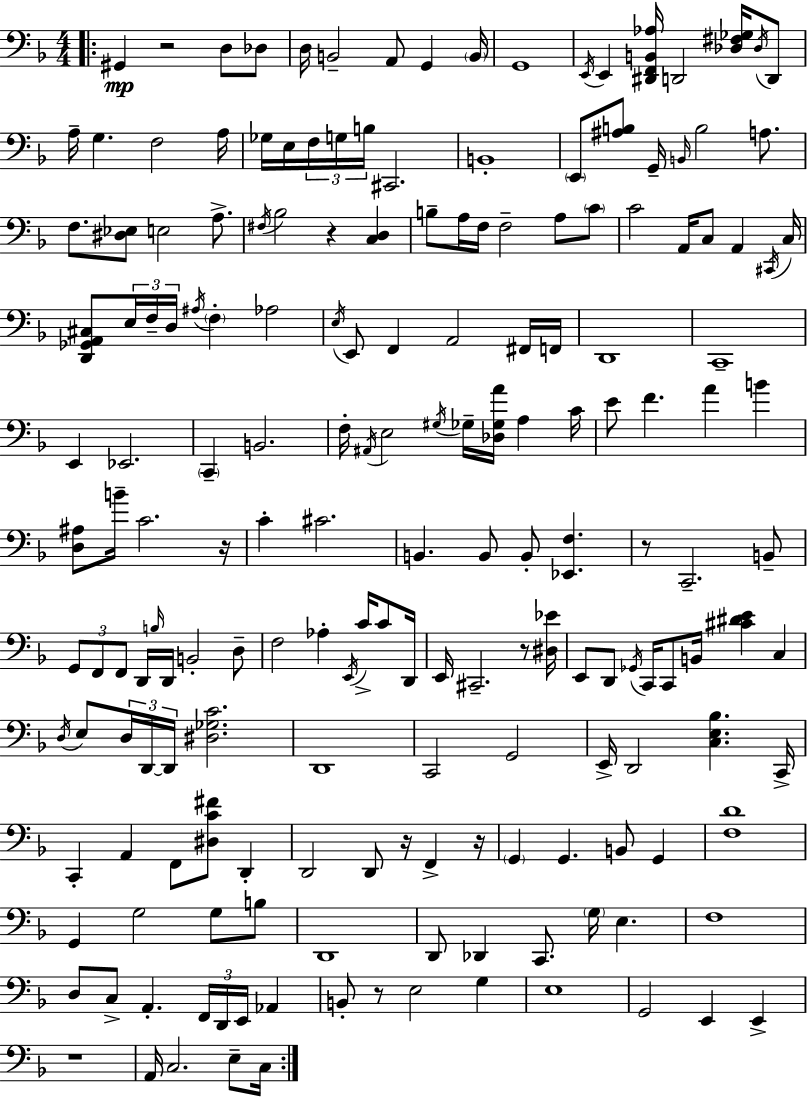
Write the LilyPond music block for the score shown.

{
  \clef bass
  \numericTimeSignature
  \time 4/4
  \key f \major
  \repeat volta 2 { \bar ".|:" gis,4\mp r2 d8 des8 | d16 b,2-- a,8 g,4 \parenthesize b,16 | g,1 | \acciaccatura { e,16 } e,4 <dis, f, b, aes>16 d,2 <des fis ges>16 \acciaccatura { des16 } d,8 | \break a16-- g4. f2 a16 | ges16 e16 \tuplet 3/2 { f16 g16 b16 } cis,2. | b,1-. | \parenthesize e,8 <ais b>8 g,16-- \grace { b,16 } b2 a8. | \break f8. <dis ees>8 e2 a8.-> | \acciaccatura { fis16 } bes2 r4 <c d>4 | b8-- a16 f16 f2-- a8 \parenthesize c'8 | c'2 a,16 c8 a,4 \acciaccatura { cis,16 } c16 | \break <d, ges, a, cis>8 \tuplet 3/2 { e16 f16-- d16 } \acciaccatura { ais16 } \parenthesize f4-. aes2 | \acciaccatura { e16 } e,8 f,4 a,2 fis,16 f,16 | d,1 | c,1-- | \break e,4 ees,2. | \parenthesize c,4-- b,2. | f16-. \acciaccatura { ais,16 } e2 \acciaccatura { gis16 } ges16-- <des ges a'>16 a4 c'16 | e'8 f'4. a'4 b'4 | \break <d ais>8 b'16-- c'2. r16 | c'4-. cis'2. | b,4. b,8 b,8-. <ees, f>4. | r8 c,2.-- b,8-- | \break \tuplet 3/2 { g,8 f,8 f,8 } d,16 \grace { b16 } d,16 b,2-. d8-- | f2 aes4-. \acciaccatura { e,16 } c'16-> c'8 d,16 | e,16 cis,2.-- r8 <dis ees'>16 | e,8 d,8 \acciaccatura { ges,16 } c,16 c,8 b,16 <cis' dis' e'>4 c4 | \break \acciaccatura { d16 } e8 \tuplet 3/2 { d16 d,16~ d,16 } <dis ges c'>2. | d,1 | c,2 g,2 | e,16-> d,2 <c e bes>4. c,16-> | \break c,4-. a,4 f,8 <dis c' fis'>8 d,4-. | d,2 d,8 r16 f,4-> r16 | \parenthesize g,4 g,4. b,8 g,4 | <f d'>1 | \break g,4 g2 g8 b8 | d,1 | d,8 des,4 c,8. \parenthesize g16 e4. | f1 | \break d8 c8-> a,4.-. \tuplet 3/2 { f,16 d,16 e,16 } aes,4 | b,8-. r8 e2 g4 | e1 | g,2 e,4 e,4-> | \break r1 | a,16 c2. e8-- c16 | }
}